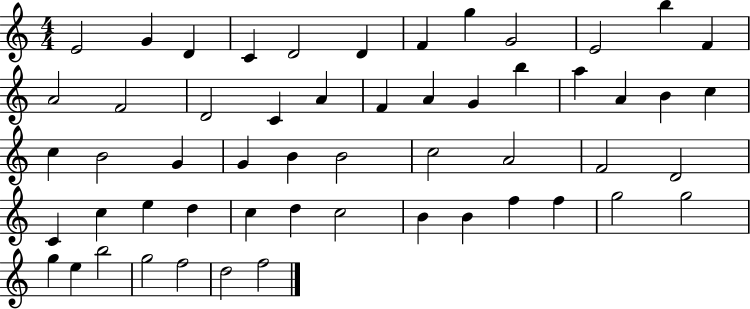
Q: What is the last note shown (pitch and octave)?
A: F5